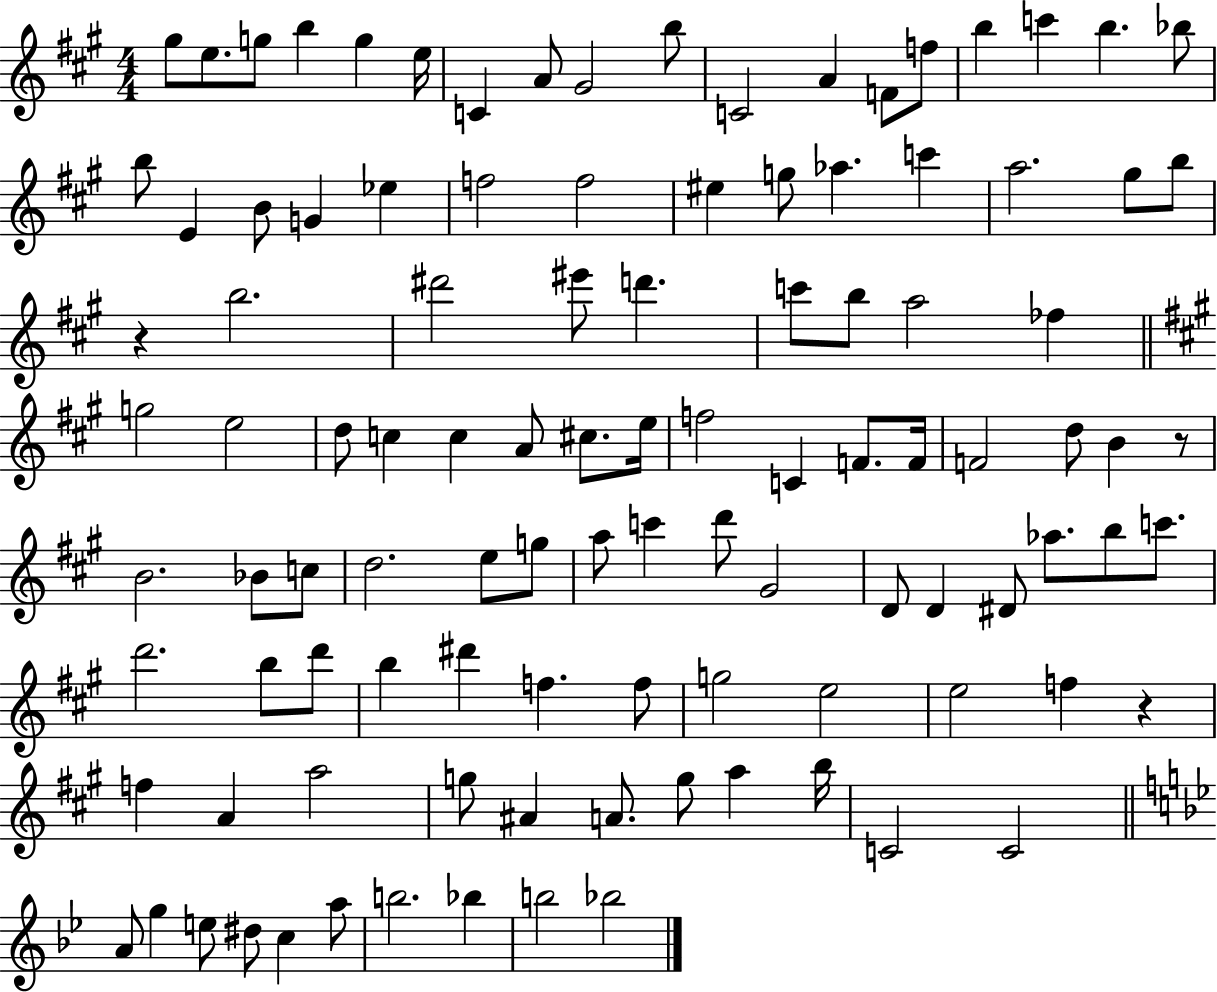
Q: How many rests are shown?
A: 3